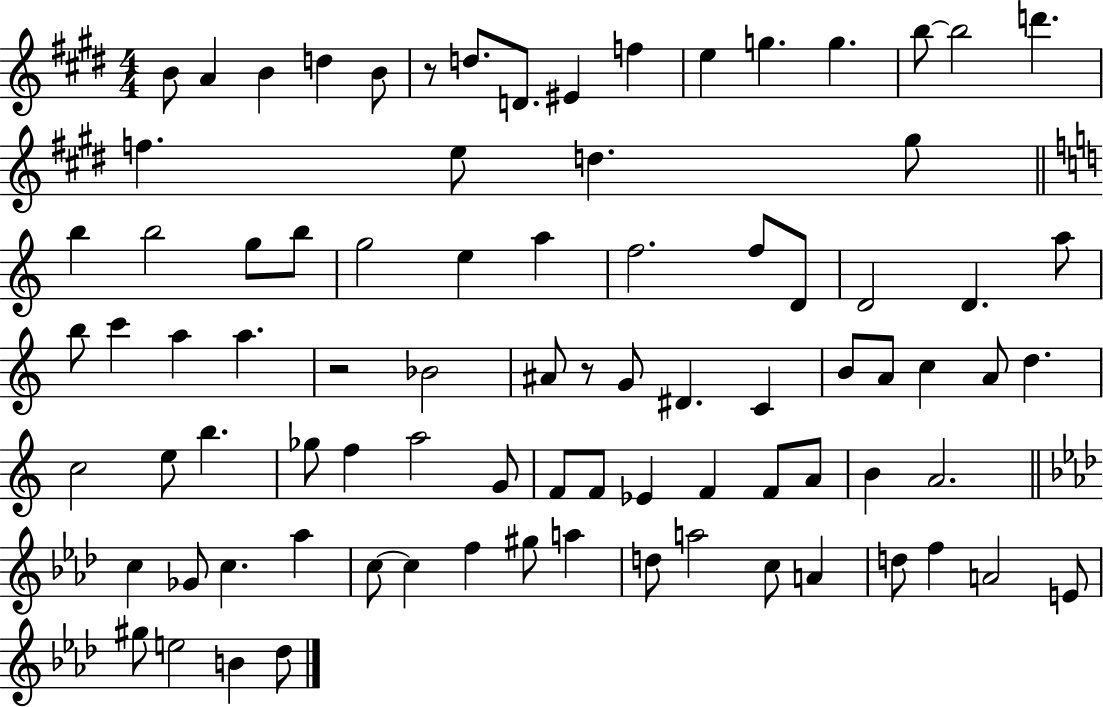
X:1
T:
M:4/4
L:1/8
K:E
B A2 B2 =d2 B | z =d3/2 =D3/2 ^E2 =f2 | e2 =g3 =g3 | b- b4 =d'3 |
=f3 e =d3 g ||
K:C
b2 b4 g b | g4 e2 a2 | f6 f D | D4 D3 a |
b c'2 a2 a3 | z4 _B4 | ^A z G ^D3 C2 | B A c2 A d3 |
c4 e b3 | _g f2 a4 =G | F F _E2 F2 F A | B2 A6 ||
K:Ab
c2 _G c3 a2 | c- c2 f2 ^g =a2 | =d =a4 c =A2 | =d f2 =A4 =E |
^g =e4 =B2 d |]